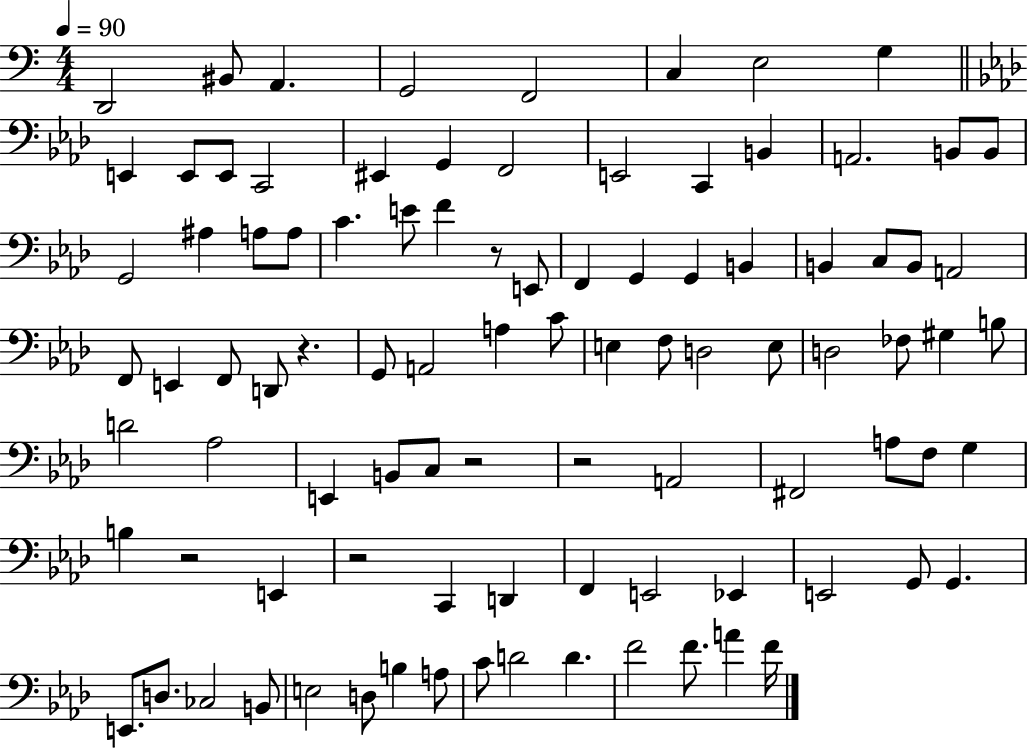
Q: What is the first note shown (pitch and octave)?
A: D2